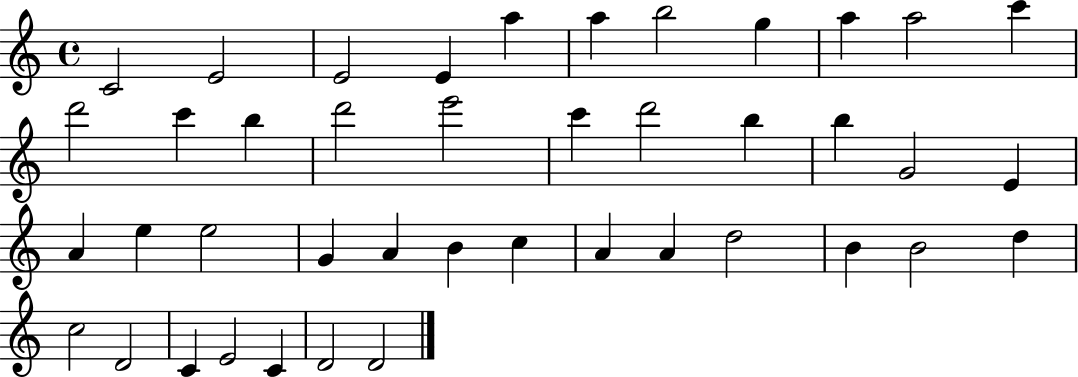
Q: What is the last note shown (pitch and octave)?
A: D4